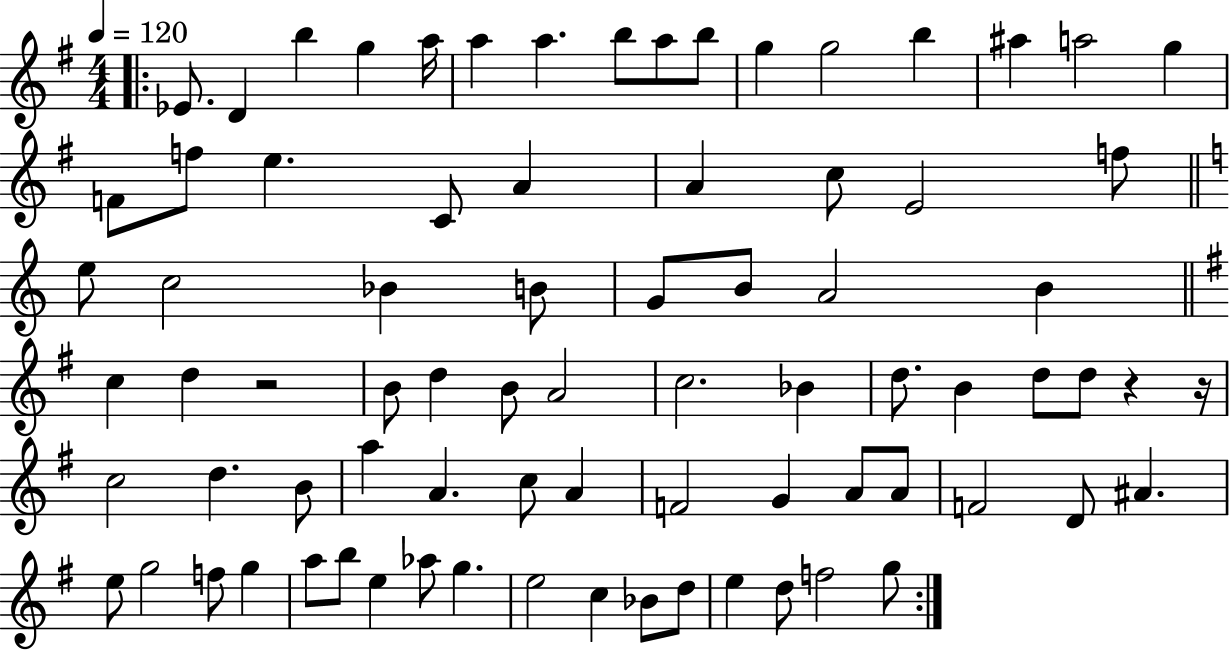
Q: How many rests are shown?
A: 3